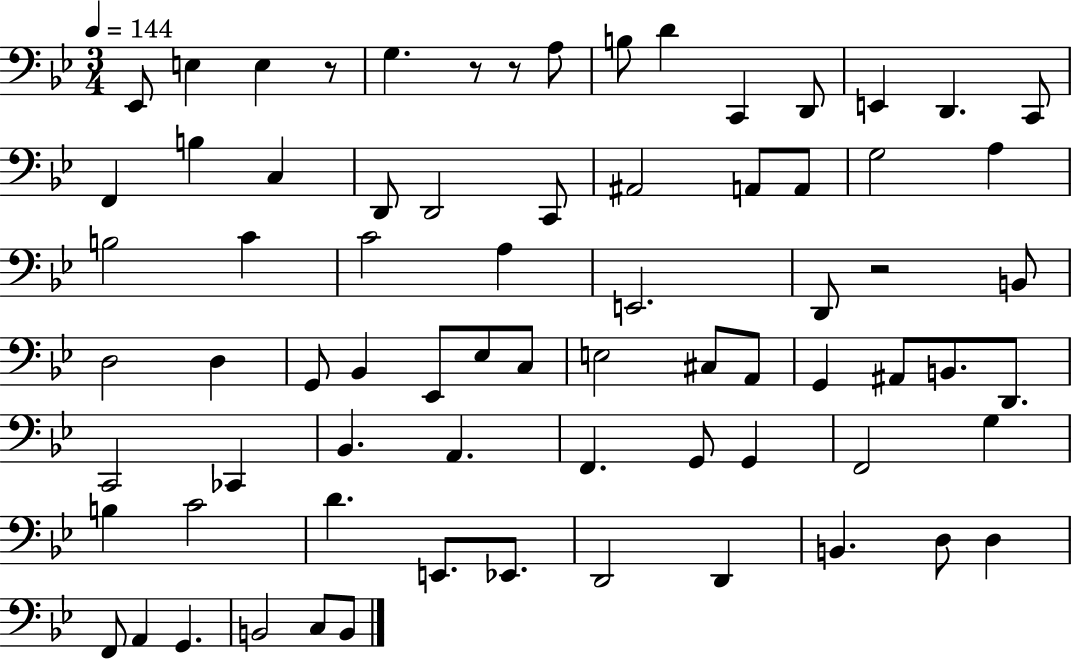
Eb2/e E3/q E3/q R/e G3/q. R/e R/e A3/e B3/e D4/q C2/q D2/e E2/q D2/q. C2/e F2/q B3/q C3/q D2/e D2/h C2/e A#2/h A2/e A2/e G3/h A3/q B3/h C4/q C4/h A3/q E2/h. D2/e R/h B2/e D3/h D3/q G2/e Bb2/q Eb2/e Eb3/e C3/e E3/h C#3/e A2/e G2/q A#2/e B2/e. D2/e. C2/h Cb2/q Bb2/q. A2/q. F2/q. G2/e G2/q F2/h G3/q B3/q C4/h D4/q. E2/e. Eb2/e. D2/h D2/q B2/q. D3/e D3/q F2/e A2/q G2/q. B2/h C3/e B2/e